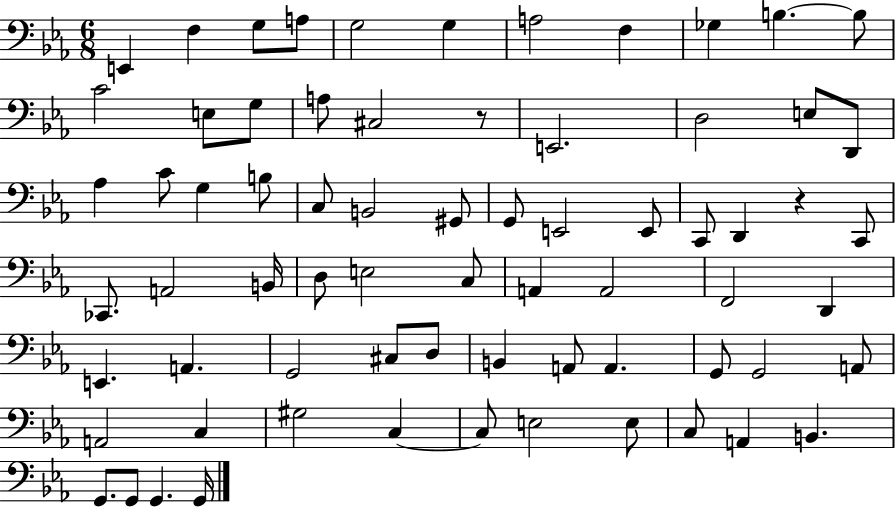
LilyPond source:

{
  \clef bass
  \numericTimeSignature
  \time 6/8
  \key ees \major
  e,4 f4 g8 a8 | g2 g4 | a2 f4 | ges4 b4.~ b8 | \break c'2 e8 g8 | a8 cis2 r8 | e,2. | d2 e8 d,8 | \break aes4 c'8 g4 b8 | c8 b,2 gis,8 | g,8 e,2 e,8 | c,8 d,4 r4 c,8 | \break ces,8. a,2 b,16 | d8 e2 c8 | a,4 a,2 | f,2 d,4 | \break e,4. a,4. | g,2 cis8 d8 | b,4 a,8 a,4. | g,8 g,2 a,8 | \break a,2 c4 | gis2 c4~ | c8 e2 e8 | c8 a,4 b,4. | \break g,8. g,8 g,4. g,16 | \bar "|."
}